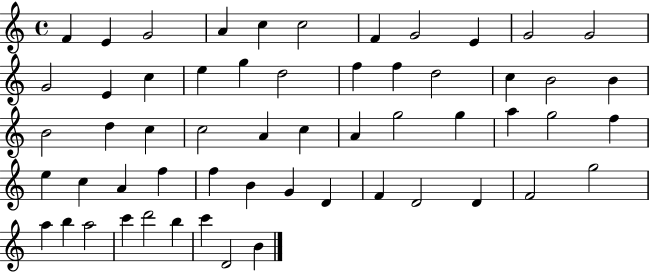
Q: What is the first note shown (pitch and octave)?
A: F4